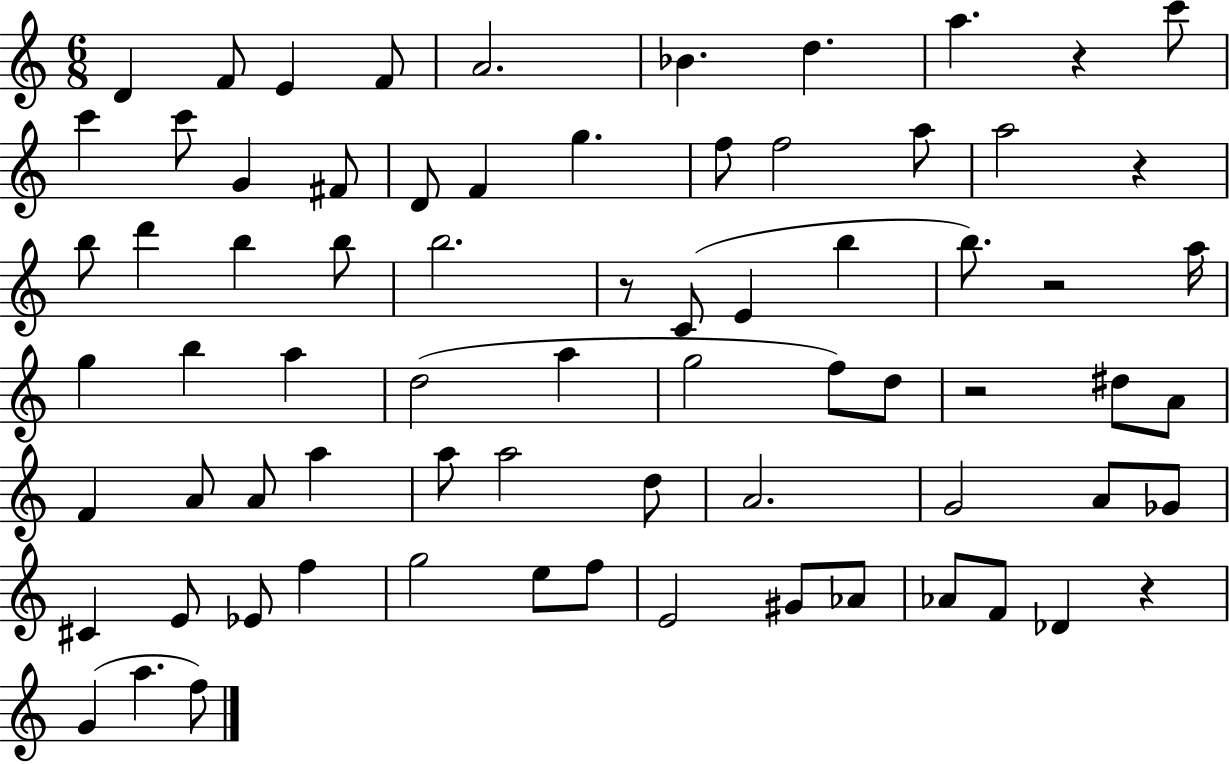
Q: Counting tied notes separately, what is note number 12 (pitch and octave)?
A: G4